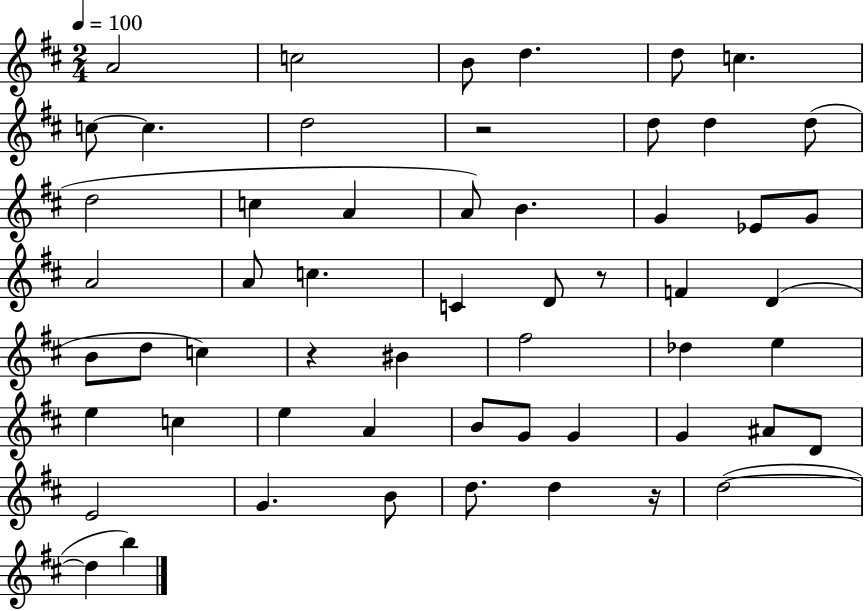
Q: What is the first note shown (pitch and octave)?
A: A4